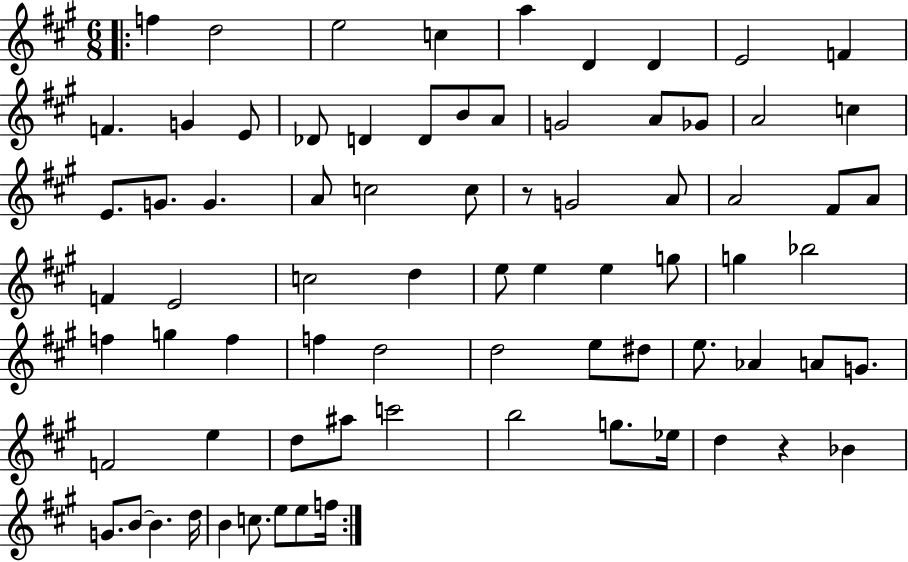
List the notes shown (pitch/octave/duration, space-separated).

F5/q D5/h E5/h C5/q A5/q D4/q D4/q E4/h F4/q F4/q. G4/q E4/e Db4/e D4/q D4/e B4/e A4/e G4/h A4/e Gb4/e A4/h C5/q E4/e. G4/e. G4/q. A4/e C5/h C5/e R/e G4/h A4/e A4/h F#4/e A4/e F4/q E4/h C5/h D5/q E5/e E5/q E5/q G5/e G5/q Bb5/h F5/q G5/q F5/q F5/q D5/h D5/h E5/e D#5/e E5/e. Ab4/q A4/e G4/e. F4/h E5/q D5/e A#5/e C6/h B5/h G5/e. Eb5/s D5/q R/q Bb4/q G4/e. B4/e B4/q. D5/s B4/q C5/e. E5/e E5/e F5/s